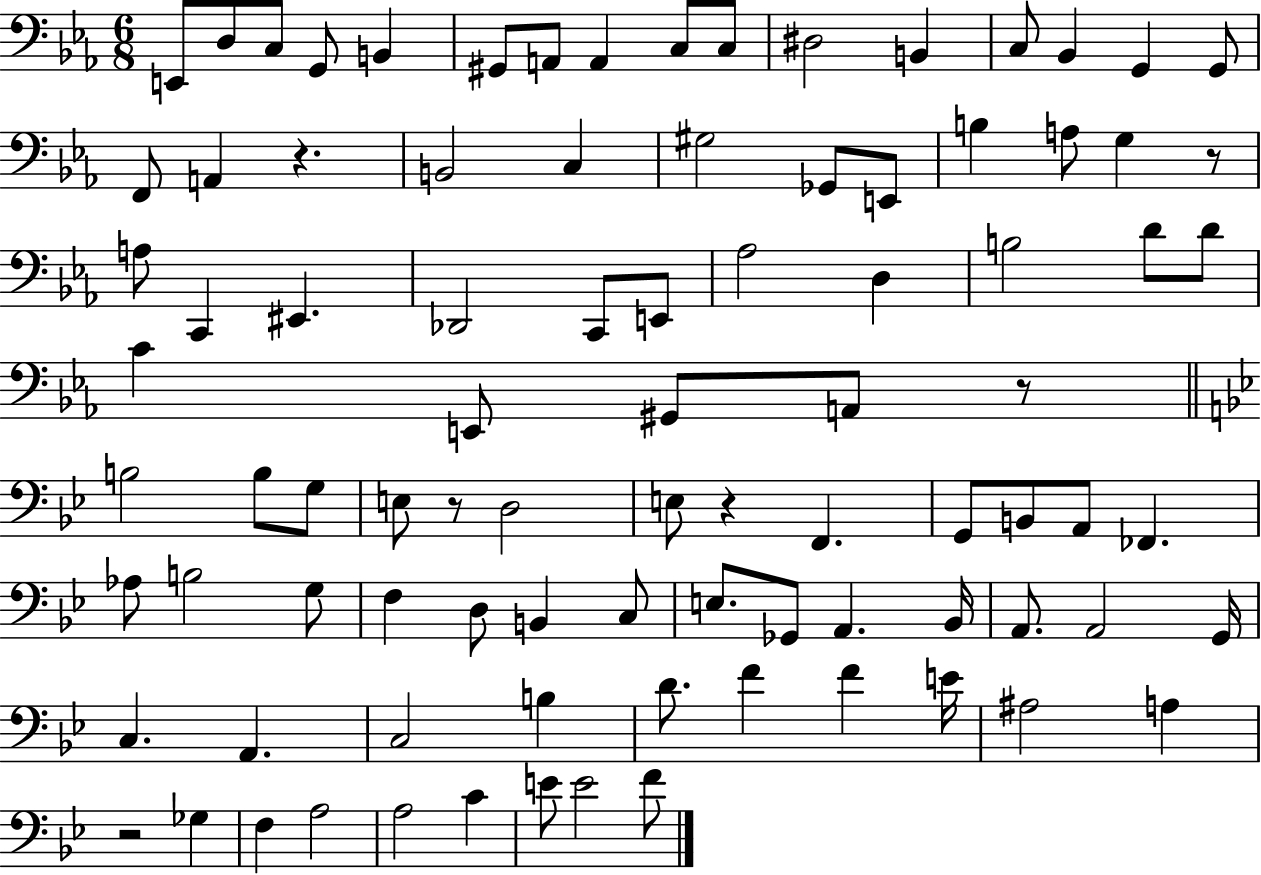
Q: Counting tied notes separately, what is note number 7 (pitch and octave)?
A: A2